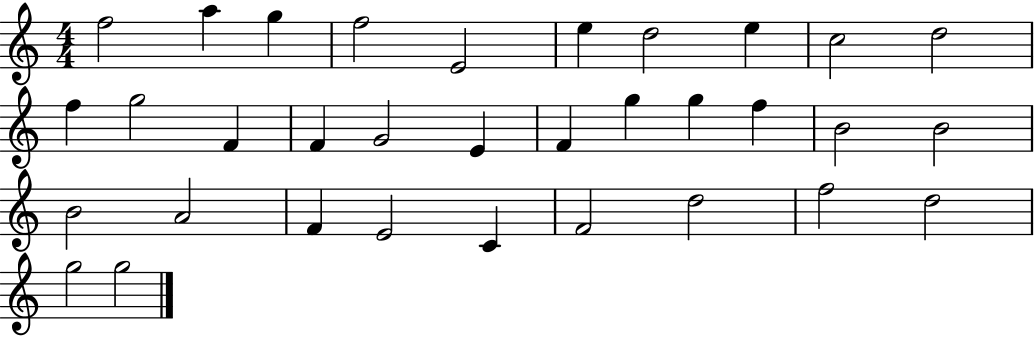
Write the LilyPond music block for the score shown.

{
  \clef treble
  \numericTimeSignature
  \time 4/4
  \key c \major
  f''2 a''4 g''4 | f''2 e'2 | e''4 d''2 e''4 | c''2 d''2 | \break f''4 g''2 f'4 | f'4 g'2 e'4 | f'4 g''4 g''4 f''4 | b'2 b'2 | \break b'2 a'2 | f'4 e'2 c'4 | f'2 d''2 | f''2 d''2 | \break g''2 g''2 | \bar "|."
}